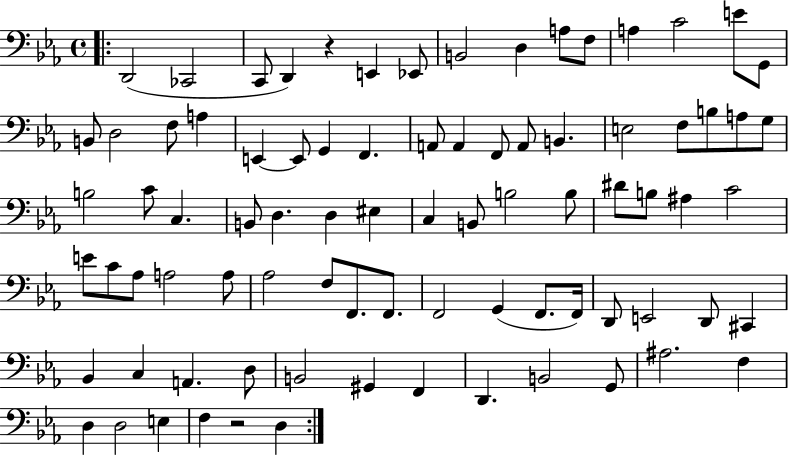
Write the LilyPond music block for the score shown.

{
  \clef bass
  \time 4/4
  \defaultTimeSignature
  \key ees \major
  \repeat volta 2 { \bar ".|:" d,2( ces,2 | c,8 d,4) r4 e,4 ees,8 | b,2 d4 a8 f8 | a4 c'2 e'8 g,8 | \break b,8 d2 f8 a4 | e,4~ e,8 g,4 f,4. | a,8 a,4 f,8 a,8 b,4. | e2 f8 b8 a8 g8 | \break b2 c'8 c4. | b,8 d4. d4 eis4 | c4 b,8 b2 b8 | dis'8 b8 ais4 c'2 | \break e'8 c'8 aes8 a2 a8 | aes2 f8 f,8. f,8. | f,2 g,4( f,8. f,16) | d,8 e,2 d,8 cis,4 | \break bes,4 c4 a,4. d8 | b,2 gis,4 f,4 | d,4. b,2 g,8 | ais2. f4 | \break d4 d2 e4 | f4 r2 d4 | }
}